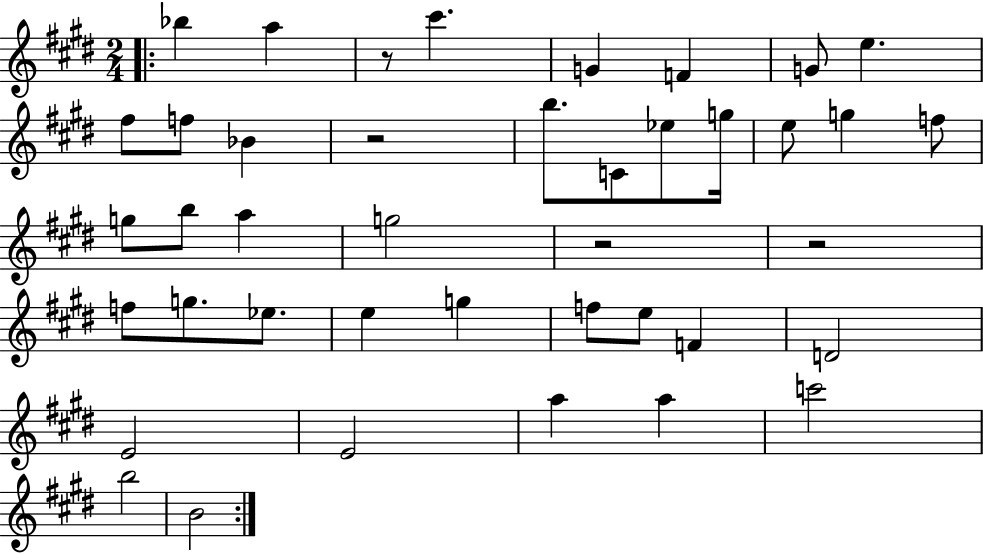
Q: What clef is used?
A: treble